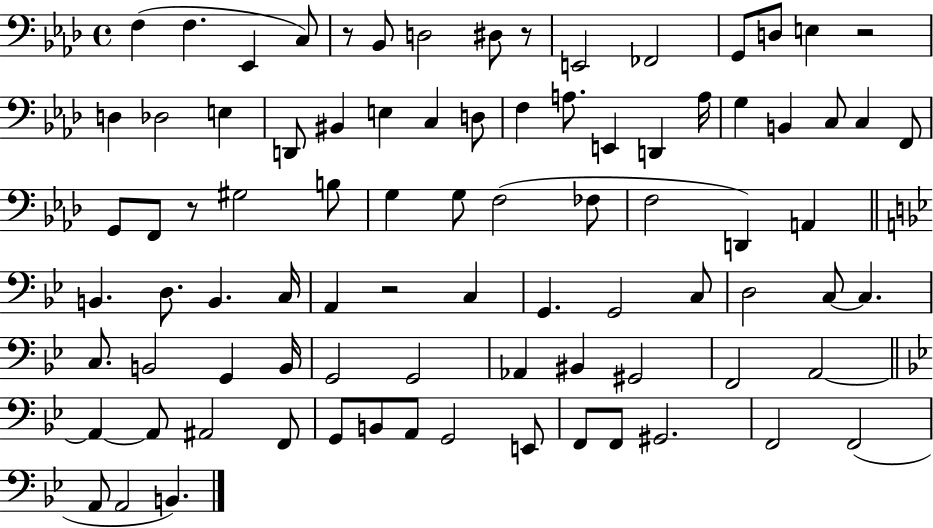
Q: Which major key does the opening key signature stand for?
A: Ab major